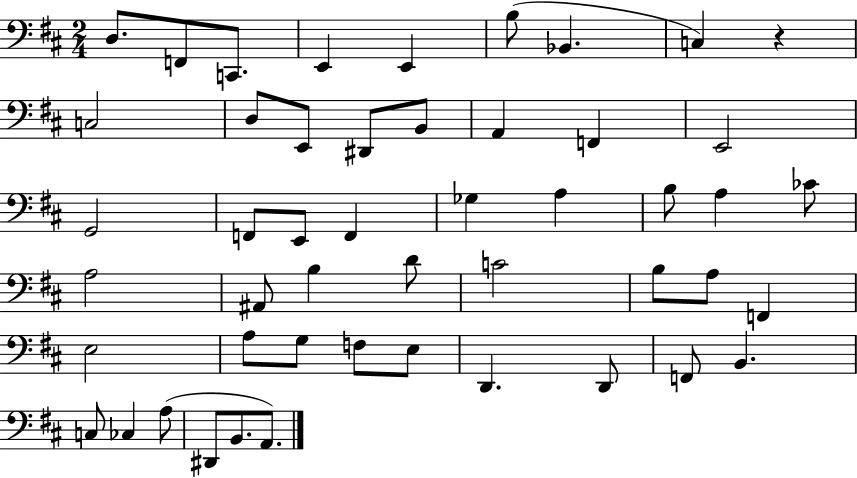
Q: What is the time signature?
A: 2/4